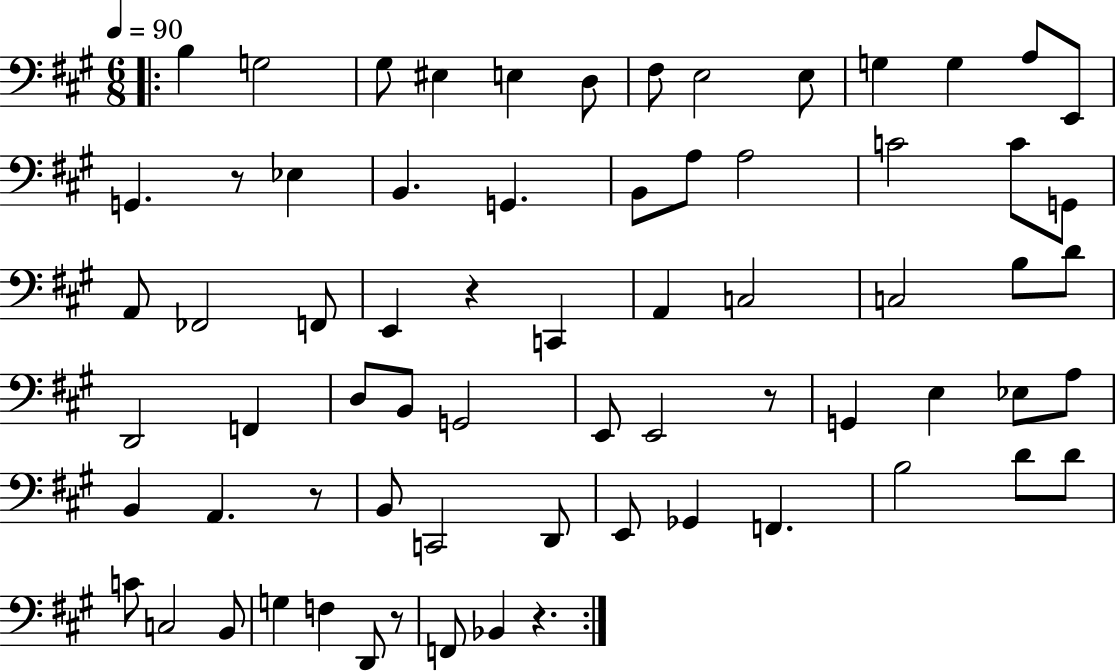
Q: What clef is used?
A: bass